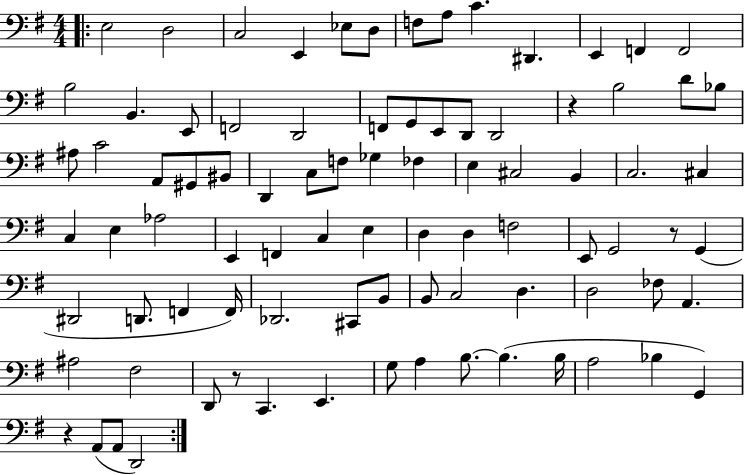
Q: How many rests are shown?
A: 4